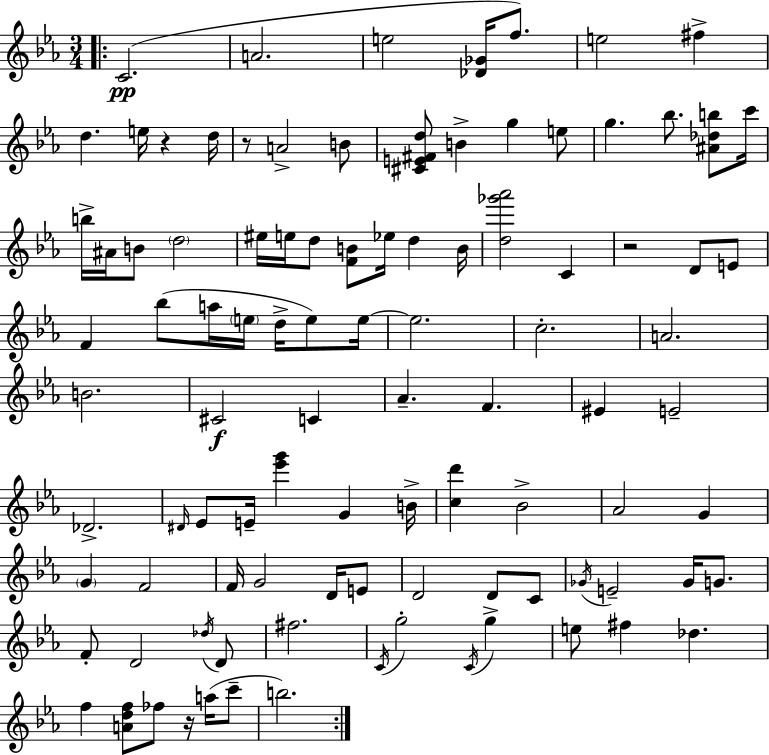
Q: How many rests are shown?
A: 4